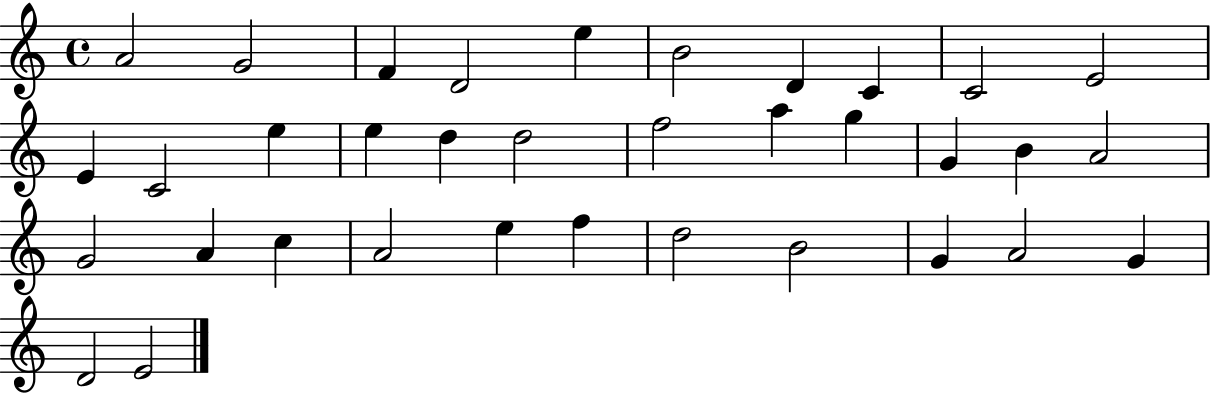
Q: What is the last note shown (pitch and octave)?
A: E4